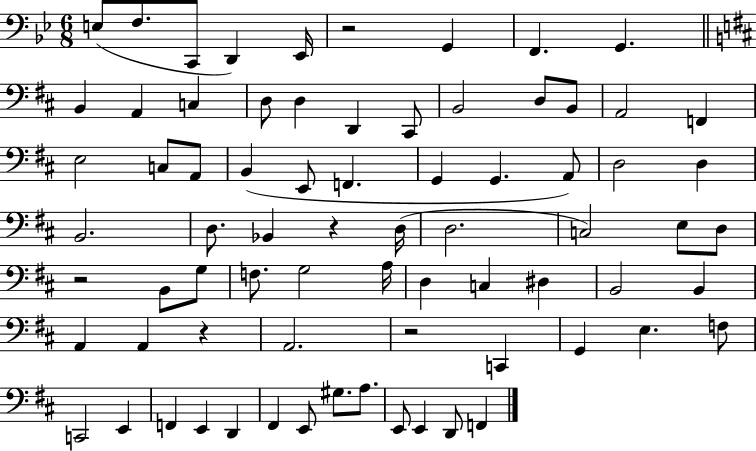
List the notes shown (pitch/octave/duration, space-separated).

E3/e F3/e. C2/e D2/q Eb2/s R/h G2/q F2/q. G2/q. B2/q A2/q C3/q D3/e D3/q D2/q C#2/e B2/h D3/e B2/e A2/h F2/q E3/h C3/e A2/e B2/q E2/e F2/q. G2/q G2/q. A2/e D3/h D3/q B2/h. D3/e. Bb2/q R/q D3/s D3/h. C3/h E3/e D3/e R/h B2/e G3/e F3/e. G3/h A3/s D3/q C3/q D#3/q B2/h B2/q A2/q A2/q R/q A2/h. R/h C2/q G2/q E3/q. F3/e C2/h E2/q F2/q E2/q D2/q F#2/q E2/e G#3/e. A3/e. E2/e E2/q D2/e F2/q